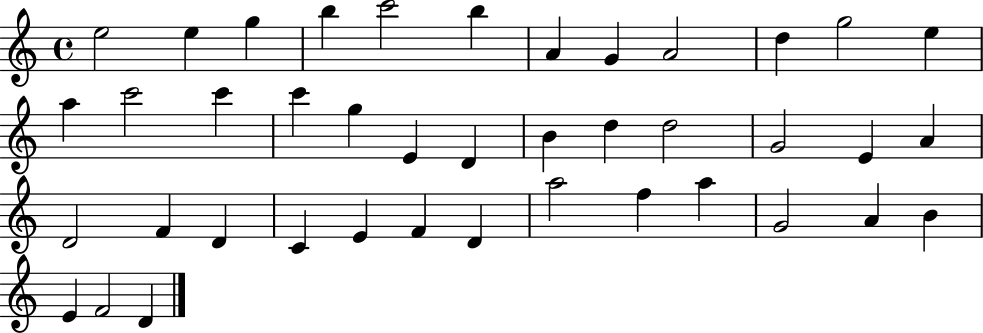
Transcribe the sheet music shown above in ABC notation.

X:1
T:
M:C
L:1/8
K:C
e4 e2 g2 | b2 c'4 b2 | A2 G2 A4 | d2 g4 e2 |
a2 c'4 c'2 | c'2 g2 E2 D2 | B2 d2 d4 | G4 E2 A2 |
D4 F2 D2 | C2 E2 F2 D2 | a4 f2 a2 | G4 A2 B2 |
E2 F4 D2 |]